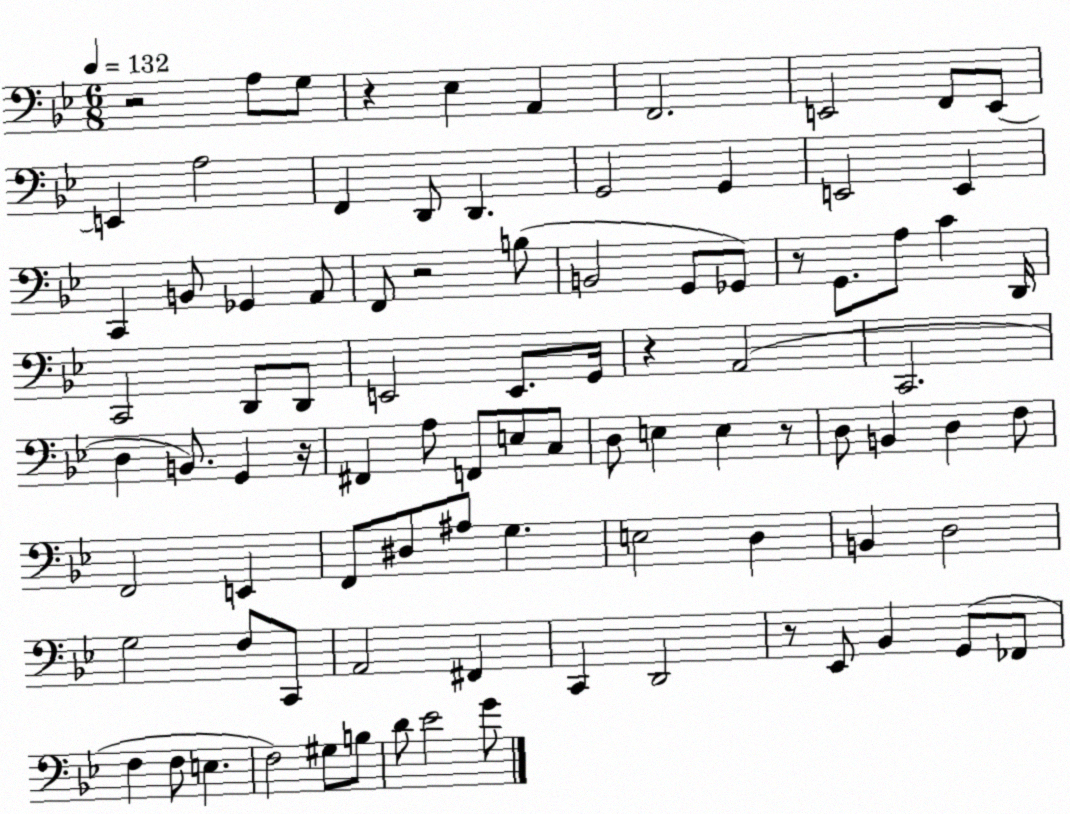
X:1
T:
M:6/8
L:1/8
Q:1/4=132
K:Bb clef=bass
z4 A, G, | z2 E,2 A,,2 | F,,6 | =E,,4 F,, =E,,- |
=E,,2 A,4 | F,,2 D,, D,,3 | G,,4 G,,2 | =E,,4 =E,,2 |
C,,2 =B,, _G,,2 A,, | F,, z4 (=B, | =B,,4 G,, _G,,) | z G,,3/2 A, C2 D,,/2 |
C,,4 D,, D,, | =E,,4 =E,,3/2 G,,/2 | z2 (A,,4 | C,,6 |
D,2 =B,,3/2) G,,2 z/2 | ^F,,2 A, =F,, =E, C, | D, =E,2 =E,2 z | D, =B,,2 D,2 F, |
F,,4 =E,,2 | F,, ^D, ^A, G,3 | =E,4 D,2 | =B,,2 D,4 |
G,4 F, C,, | A,,4 ^F,,2 | C,,2 D,,4 | z E,, B,,2 (G,, _F,, |
F,2 F, =E,3 | F,4) ^G, =B, | D E4 G |]